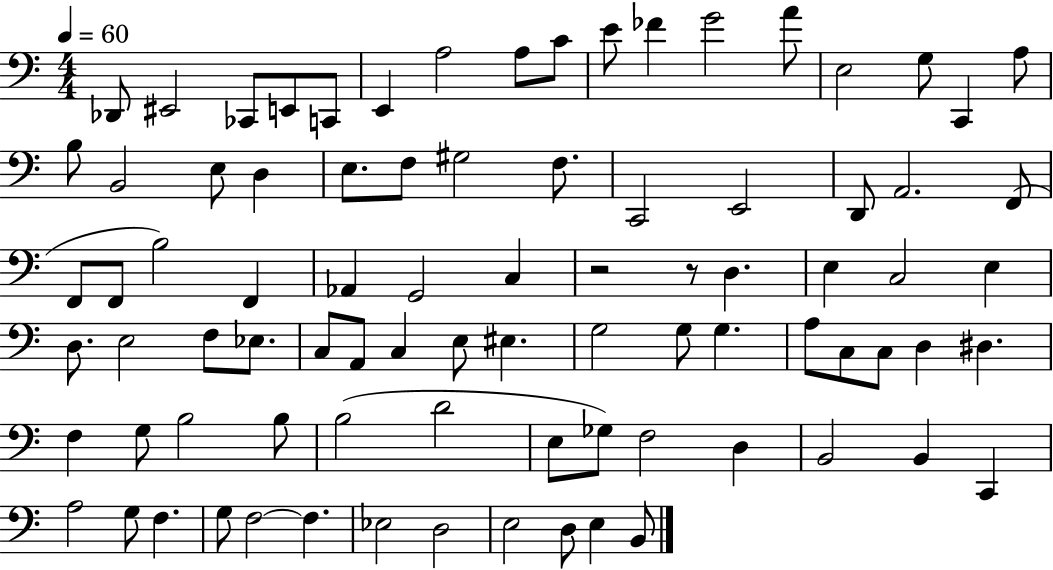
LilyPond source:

{
  \clef bass
  \numericTimeSignature
  \time 4/4
  \key c \major
  \tempo 4 = 60
  des,8 eis,2 ces,8 e,8 c,8 | e,4 a2 a8 c'8 | e'8 fes'4 g'2 a'8 | e2 g8 c,4 a8 | \break b8 b,2 e8 d4 | e8. f8 gis2 f8. | c,2 e,2 | d,8 a,2. f,8( | \break f,8 f,8 b2) f,4 | aes,4 g,2 c4 | r2 r8 d4. | e4 c2 e4 | \break d8. e2 f8 ees8. | c8 a,8 c4 e8 eis4. | g2 g8 g4. | a8 c8 c8 d4 dis4. | \break f4 g8 b2 b8 | b2( d'2 | e8 ges8) f2 d4 | b,2 b,4 c,4 | \break a2 g8 f4. | g8 f2~ f4. | ees2 d2 | e2 d8 e4 b,8 | \break \bar "|."
}